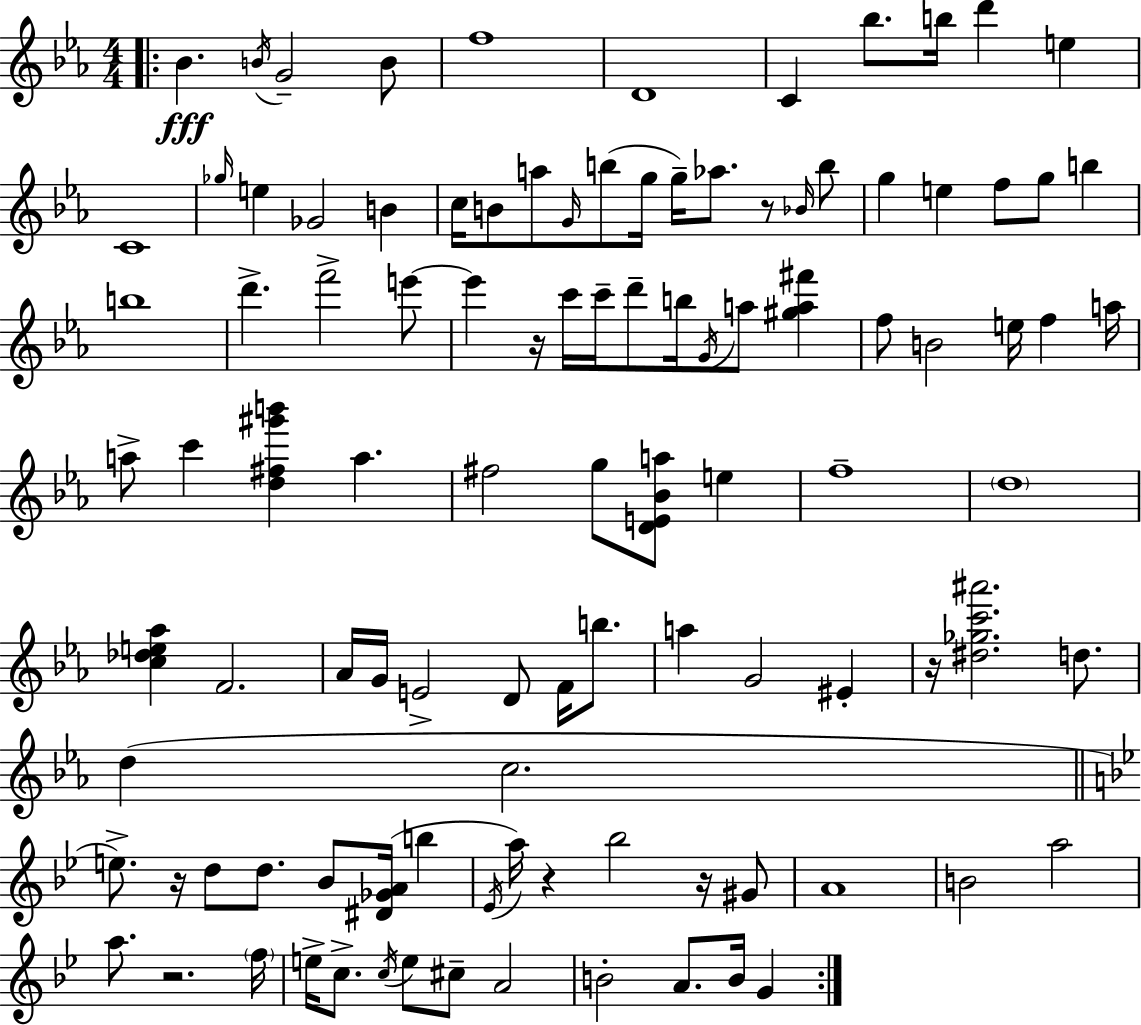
Bb4/q. {B4/s} G4/h B4/e F5/w D4/w C4/q Bb5/e. B5/s D6/q E5/q C4/w {Gb5/s} E5/q Gb4/h B4/q C5/s B4/e A5/e {G4/s} B5/e G5/s G5/s Ab5/e. R/e {Bb4/s} B5/e G5/q E5/q F5/e G5/e B5/q B5/w D6/q. F6/h E6/e E6/q R/s C6/s C6/s D6/e B5/s {G4/s} A5/e [G#5,A5,F#6]/q F5/e B4/h E5/s F5/q A5/s A5/e C6/q [D5,F#5,G#6,B6]/q A5/q. F#5/h G5/e [D4,E4,Bb4,A5]/e E5/q F5/w D5/w [C5,Db5,E5,Ab5]/q F4/h. Ab4/s G4/s E4/h D4/e F4/s B5/e. A5/q G4/h E#4/q R/s [D#5,Gb5,C6,A#6]/h. D5/e. D5/q C5/h. E5/e. R/s D5/e D5/e. Bb4/e [D#4,Gb4,A4]/s B5/q {Eb4/s} A5/s R/q Bb5/h R/s G#4/e A4/w B4/h A5/h A5/e. R/h. F5/s E5/s C5/e. {C5/s} E5/e C#5/e A4/h B4/h A4/e. B4/s G4/q